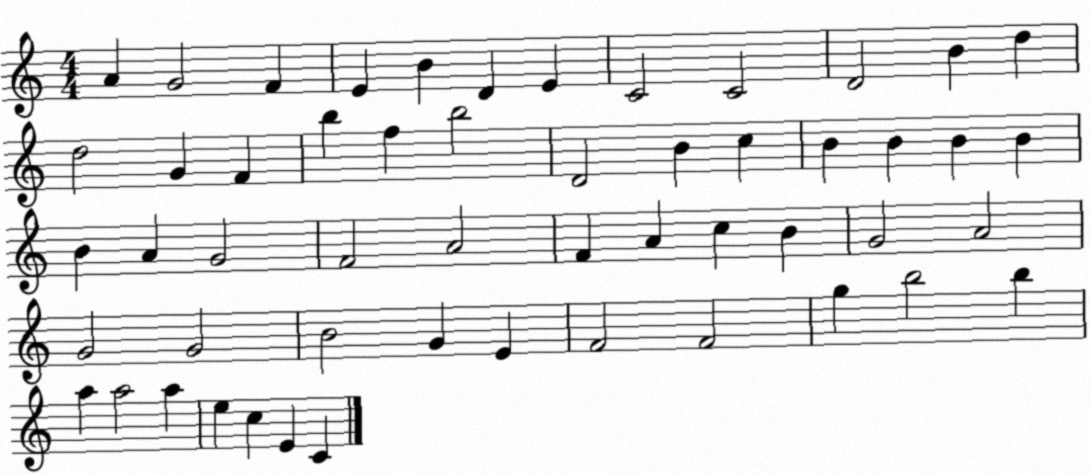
X:1
T:
M:4/4
L:1/8
K:C
A2 G4 F2 | E2 B2 D2 E2 | C4 C4 | D4 B2 d2 |
d4 G2 F2 | b2 f2 b4 | D4 B2 c2 | B2 B2 B2 B2 |
B2 A2 G4 | F4 A4 | F2 A2 c2 B2 | G4 A4 |
G4 G4 | B4 G2 E2 | F4 F4 | g2 b4 b2 |
a2 a4 a2 | e2 c2 E2 C2 |]